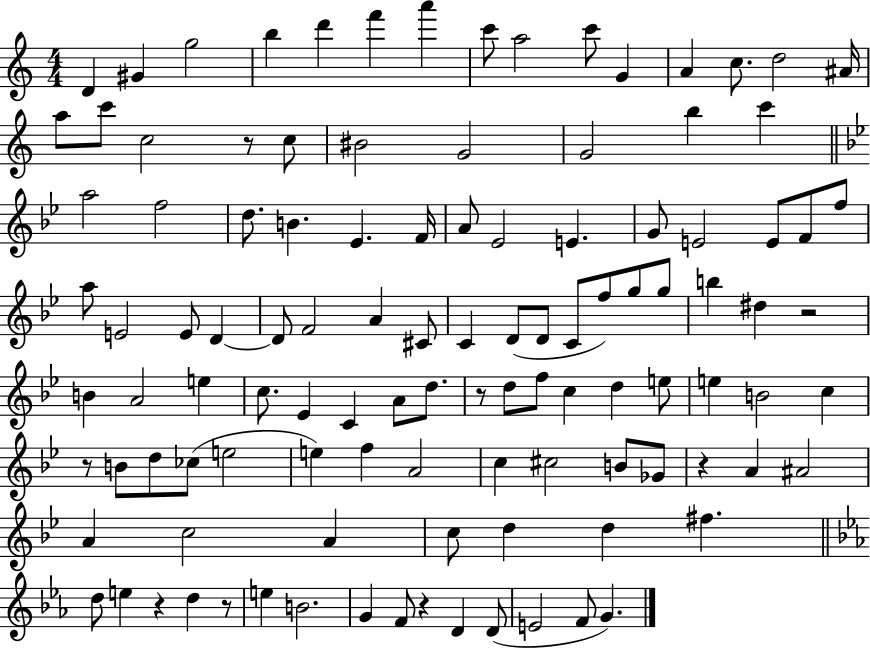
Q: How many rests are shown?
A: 8